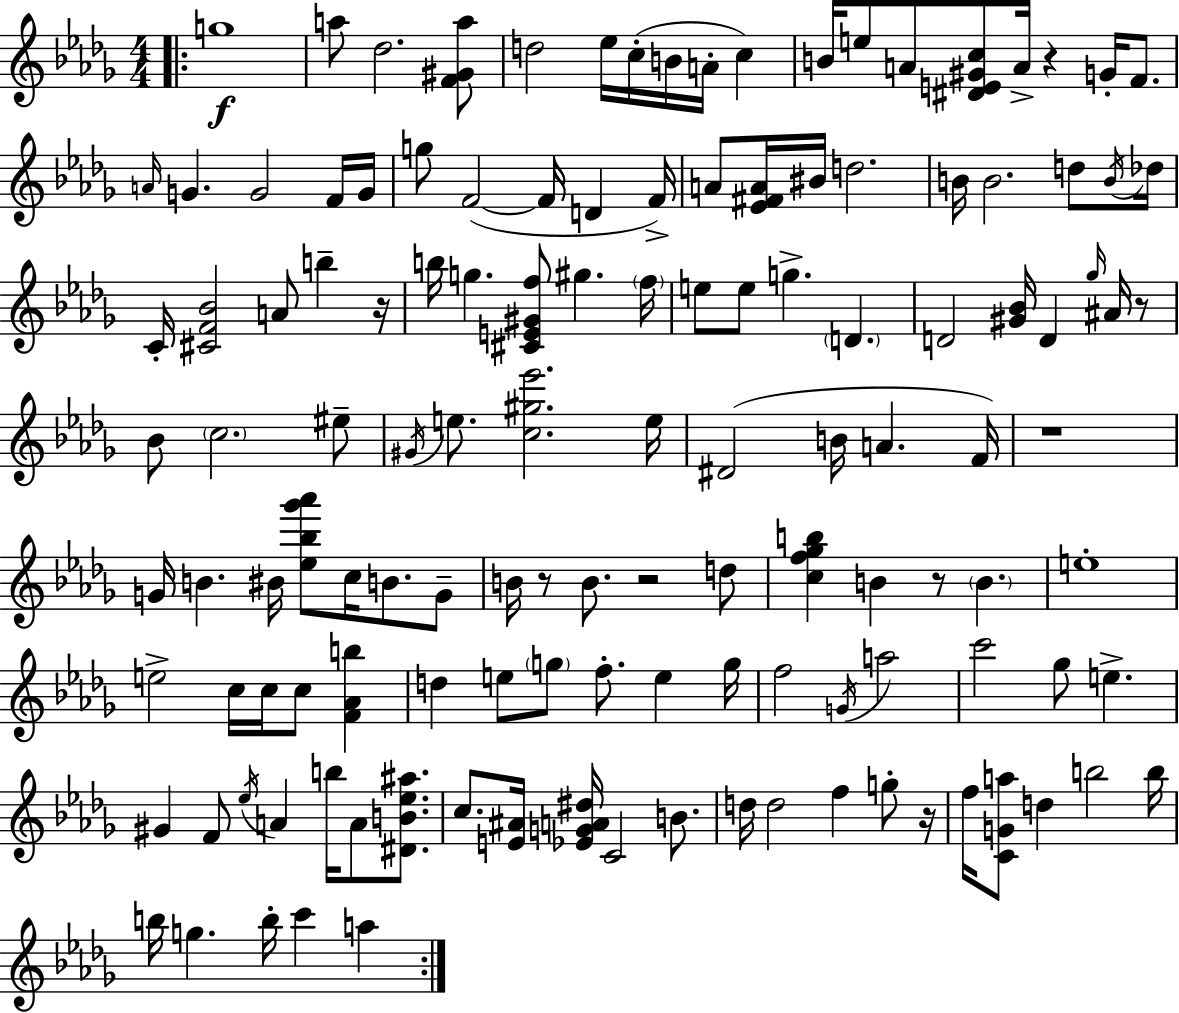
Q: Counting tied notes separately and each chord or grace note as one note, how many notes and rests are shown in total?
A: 130